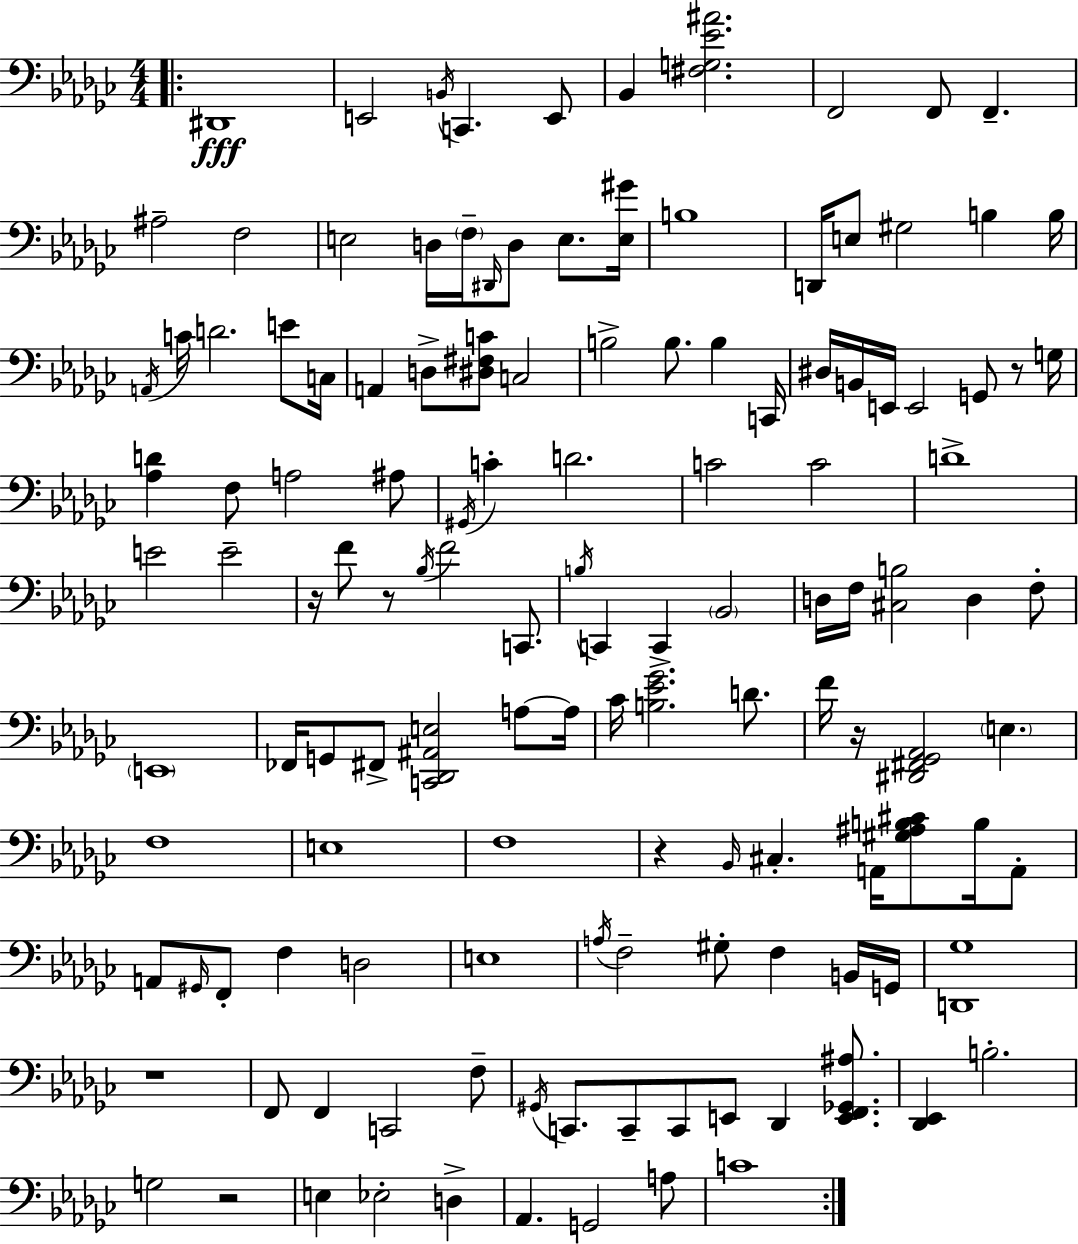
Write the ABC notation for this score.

X:1
T:
M:4/4
L:1/8
K:Ebm clef=bass
|: !fff!^D,,8 | =E,,4 {/=B,,/2} =C,,3 =E,, | B,,2 [^F,=G,E^A]6 | F,,4 F,, !tenuto!F,,3 |
!tenuto!^A,4 F,4 | =E,4 =D,/2 !tenuto!F,/2 {^D,,/2} =D, =E,3/2 [=E,^G]/2 | =B,8 | =D,,/2 =E, ^G,4 =B,2 =B,/2 |
{/=A,,/2} =C/2 =D6 =E =C,/2 | =A,,2 !accent!=D, [^D,^F,=C] =C,4 | !accent!=B,4 =B,3/2 =B,2 =C,,/2 | ^D,/2 =B,,/2 =E,,/2 =E,,4 =G,, z =G,/2 |
[A,=D]2 F, =A,4 ^A, | {/^G,,/2} .=C2 =D6 | =C4 =C4 | !accent!=D8 |
=E4 !tenuto!=E4 | z/2 F z {/B,/2} F4 =C,,3/2 | {/=B,/2} =C,,2 !accent!=C,,2 _B,,4 | =D,/2 F,/2 [^C,=B,]4 =D,2 .F, |
=E,,8 | _F,,/2 =G,, !accent!^F,, [=C,,D,,^A,,=E,]4 =A,- =A,/2 | C/2 [=B,EG]6 =D3/2 | F/2 z/2 [^D,,^F,,G,,A,,]4 =E,3 |
F,8 | =E,8 | F,8 | z2 {B,,/2} .^C,3 =A,,/2 [^G,^A,=B,^C] =B,/2 .=A,, |
=A,, {^G,,/2} .F,, F,2 =D,4 | =E,8 | {/=A,/2} !tenuto!F,4 .^G, F,2 =B,,/2 =G,,/2 | [=D,,G,]8 |
z8 | F,, F,,2 =C,,4 !tenuto!F, | {/^G,,/2} =C,,3/2 !tenuto!=C,, =C,, =E,, D,,2 [=E,,F,,_G,,^A,]3/2 | [D,,E,,]2 .=B,6 |
=G,4 z4 | =E,2 ._E,4 !accent!=D,2 | A,,3 =G,,4 =A, | =C8 :|